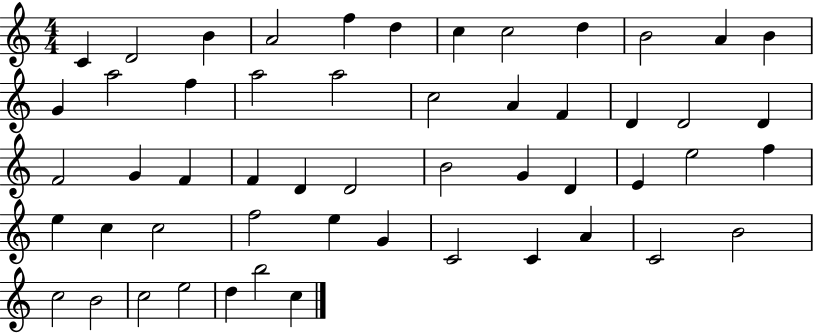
C4/q D4/h B4/q A4/h F5/q D5/q C5/q C5/h D5/q B4/h A4/q B4/q G4/q A5/h F5/q A5/h A5/h C5/h A4/q F4/q D4/q D4/h D4/q F4/h G4/q F4/q F4/q D4/q D4/h B4/h G4/q D4/q E4/q E5/h F5/q E5/q C5/q C5/h F5/h E5/q G4/q C4/h C4/q A4/q C4/h B4/h C5/h B4/h C5/h E5/h D5/q B5/h C5/q